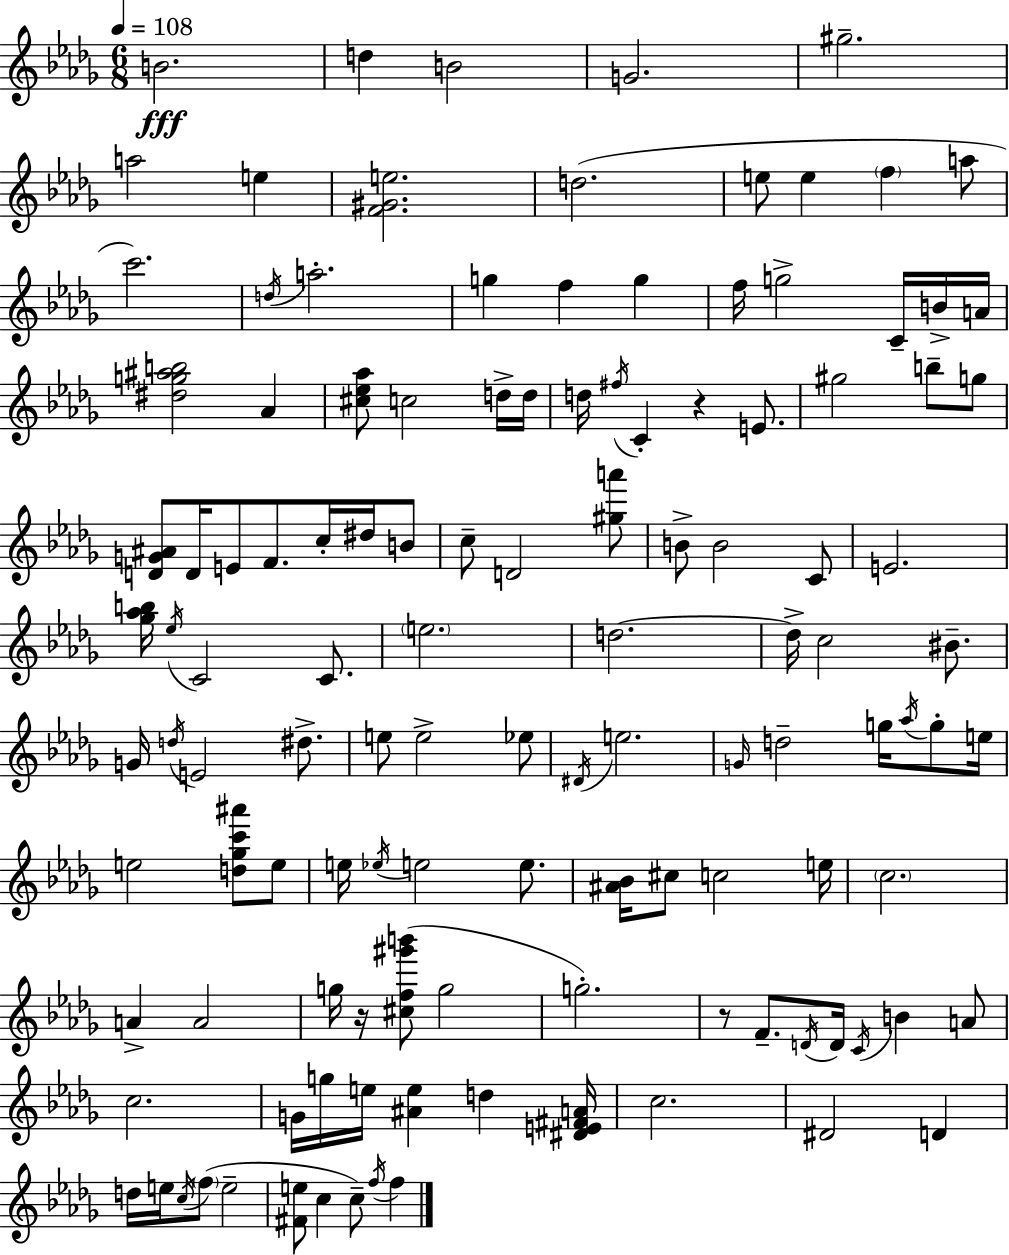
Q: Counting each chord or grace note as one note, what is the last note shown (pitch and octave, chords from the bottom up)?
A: F5